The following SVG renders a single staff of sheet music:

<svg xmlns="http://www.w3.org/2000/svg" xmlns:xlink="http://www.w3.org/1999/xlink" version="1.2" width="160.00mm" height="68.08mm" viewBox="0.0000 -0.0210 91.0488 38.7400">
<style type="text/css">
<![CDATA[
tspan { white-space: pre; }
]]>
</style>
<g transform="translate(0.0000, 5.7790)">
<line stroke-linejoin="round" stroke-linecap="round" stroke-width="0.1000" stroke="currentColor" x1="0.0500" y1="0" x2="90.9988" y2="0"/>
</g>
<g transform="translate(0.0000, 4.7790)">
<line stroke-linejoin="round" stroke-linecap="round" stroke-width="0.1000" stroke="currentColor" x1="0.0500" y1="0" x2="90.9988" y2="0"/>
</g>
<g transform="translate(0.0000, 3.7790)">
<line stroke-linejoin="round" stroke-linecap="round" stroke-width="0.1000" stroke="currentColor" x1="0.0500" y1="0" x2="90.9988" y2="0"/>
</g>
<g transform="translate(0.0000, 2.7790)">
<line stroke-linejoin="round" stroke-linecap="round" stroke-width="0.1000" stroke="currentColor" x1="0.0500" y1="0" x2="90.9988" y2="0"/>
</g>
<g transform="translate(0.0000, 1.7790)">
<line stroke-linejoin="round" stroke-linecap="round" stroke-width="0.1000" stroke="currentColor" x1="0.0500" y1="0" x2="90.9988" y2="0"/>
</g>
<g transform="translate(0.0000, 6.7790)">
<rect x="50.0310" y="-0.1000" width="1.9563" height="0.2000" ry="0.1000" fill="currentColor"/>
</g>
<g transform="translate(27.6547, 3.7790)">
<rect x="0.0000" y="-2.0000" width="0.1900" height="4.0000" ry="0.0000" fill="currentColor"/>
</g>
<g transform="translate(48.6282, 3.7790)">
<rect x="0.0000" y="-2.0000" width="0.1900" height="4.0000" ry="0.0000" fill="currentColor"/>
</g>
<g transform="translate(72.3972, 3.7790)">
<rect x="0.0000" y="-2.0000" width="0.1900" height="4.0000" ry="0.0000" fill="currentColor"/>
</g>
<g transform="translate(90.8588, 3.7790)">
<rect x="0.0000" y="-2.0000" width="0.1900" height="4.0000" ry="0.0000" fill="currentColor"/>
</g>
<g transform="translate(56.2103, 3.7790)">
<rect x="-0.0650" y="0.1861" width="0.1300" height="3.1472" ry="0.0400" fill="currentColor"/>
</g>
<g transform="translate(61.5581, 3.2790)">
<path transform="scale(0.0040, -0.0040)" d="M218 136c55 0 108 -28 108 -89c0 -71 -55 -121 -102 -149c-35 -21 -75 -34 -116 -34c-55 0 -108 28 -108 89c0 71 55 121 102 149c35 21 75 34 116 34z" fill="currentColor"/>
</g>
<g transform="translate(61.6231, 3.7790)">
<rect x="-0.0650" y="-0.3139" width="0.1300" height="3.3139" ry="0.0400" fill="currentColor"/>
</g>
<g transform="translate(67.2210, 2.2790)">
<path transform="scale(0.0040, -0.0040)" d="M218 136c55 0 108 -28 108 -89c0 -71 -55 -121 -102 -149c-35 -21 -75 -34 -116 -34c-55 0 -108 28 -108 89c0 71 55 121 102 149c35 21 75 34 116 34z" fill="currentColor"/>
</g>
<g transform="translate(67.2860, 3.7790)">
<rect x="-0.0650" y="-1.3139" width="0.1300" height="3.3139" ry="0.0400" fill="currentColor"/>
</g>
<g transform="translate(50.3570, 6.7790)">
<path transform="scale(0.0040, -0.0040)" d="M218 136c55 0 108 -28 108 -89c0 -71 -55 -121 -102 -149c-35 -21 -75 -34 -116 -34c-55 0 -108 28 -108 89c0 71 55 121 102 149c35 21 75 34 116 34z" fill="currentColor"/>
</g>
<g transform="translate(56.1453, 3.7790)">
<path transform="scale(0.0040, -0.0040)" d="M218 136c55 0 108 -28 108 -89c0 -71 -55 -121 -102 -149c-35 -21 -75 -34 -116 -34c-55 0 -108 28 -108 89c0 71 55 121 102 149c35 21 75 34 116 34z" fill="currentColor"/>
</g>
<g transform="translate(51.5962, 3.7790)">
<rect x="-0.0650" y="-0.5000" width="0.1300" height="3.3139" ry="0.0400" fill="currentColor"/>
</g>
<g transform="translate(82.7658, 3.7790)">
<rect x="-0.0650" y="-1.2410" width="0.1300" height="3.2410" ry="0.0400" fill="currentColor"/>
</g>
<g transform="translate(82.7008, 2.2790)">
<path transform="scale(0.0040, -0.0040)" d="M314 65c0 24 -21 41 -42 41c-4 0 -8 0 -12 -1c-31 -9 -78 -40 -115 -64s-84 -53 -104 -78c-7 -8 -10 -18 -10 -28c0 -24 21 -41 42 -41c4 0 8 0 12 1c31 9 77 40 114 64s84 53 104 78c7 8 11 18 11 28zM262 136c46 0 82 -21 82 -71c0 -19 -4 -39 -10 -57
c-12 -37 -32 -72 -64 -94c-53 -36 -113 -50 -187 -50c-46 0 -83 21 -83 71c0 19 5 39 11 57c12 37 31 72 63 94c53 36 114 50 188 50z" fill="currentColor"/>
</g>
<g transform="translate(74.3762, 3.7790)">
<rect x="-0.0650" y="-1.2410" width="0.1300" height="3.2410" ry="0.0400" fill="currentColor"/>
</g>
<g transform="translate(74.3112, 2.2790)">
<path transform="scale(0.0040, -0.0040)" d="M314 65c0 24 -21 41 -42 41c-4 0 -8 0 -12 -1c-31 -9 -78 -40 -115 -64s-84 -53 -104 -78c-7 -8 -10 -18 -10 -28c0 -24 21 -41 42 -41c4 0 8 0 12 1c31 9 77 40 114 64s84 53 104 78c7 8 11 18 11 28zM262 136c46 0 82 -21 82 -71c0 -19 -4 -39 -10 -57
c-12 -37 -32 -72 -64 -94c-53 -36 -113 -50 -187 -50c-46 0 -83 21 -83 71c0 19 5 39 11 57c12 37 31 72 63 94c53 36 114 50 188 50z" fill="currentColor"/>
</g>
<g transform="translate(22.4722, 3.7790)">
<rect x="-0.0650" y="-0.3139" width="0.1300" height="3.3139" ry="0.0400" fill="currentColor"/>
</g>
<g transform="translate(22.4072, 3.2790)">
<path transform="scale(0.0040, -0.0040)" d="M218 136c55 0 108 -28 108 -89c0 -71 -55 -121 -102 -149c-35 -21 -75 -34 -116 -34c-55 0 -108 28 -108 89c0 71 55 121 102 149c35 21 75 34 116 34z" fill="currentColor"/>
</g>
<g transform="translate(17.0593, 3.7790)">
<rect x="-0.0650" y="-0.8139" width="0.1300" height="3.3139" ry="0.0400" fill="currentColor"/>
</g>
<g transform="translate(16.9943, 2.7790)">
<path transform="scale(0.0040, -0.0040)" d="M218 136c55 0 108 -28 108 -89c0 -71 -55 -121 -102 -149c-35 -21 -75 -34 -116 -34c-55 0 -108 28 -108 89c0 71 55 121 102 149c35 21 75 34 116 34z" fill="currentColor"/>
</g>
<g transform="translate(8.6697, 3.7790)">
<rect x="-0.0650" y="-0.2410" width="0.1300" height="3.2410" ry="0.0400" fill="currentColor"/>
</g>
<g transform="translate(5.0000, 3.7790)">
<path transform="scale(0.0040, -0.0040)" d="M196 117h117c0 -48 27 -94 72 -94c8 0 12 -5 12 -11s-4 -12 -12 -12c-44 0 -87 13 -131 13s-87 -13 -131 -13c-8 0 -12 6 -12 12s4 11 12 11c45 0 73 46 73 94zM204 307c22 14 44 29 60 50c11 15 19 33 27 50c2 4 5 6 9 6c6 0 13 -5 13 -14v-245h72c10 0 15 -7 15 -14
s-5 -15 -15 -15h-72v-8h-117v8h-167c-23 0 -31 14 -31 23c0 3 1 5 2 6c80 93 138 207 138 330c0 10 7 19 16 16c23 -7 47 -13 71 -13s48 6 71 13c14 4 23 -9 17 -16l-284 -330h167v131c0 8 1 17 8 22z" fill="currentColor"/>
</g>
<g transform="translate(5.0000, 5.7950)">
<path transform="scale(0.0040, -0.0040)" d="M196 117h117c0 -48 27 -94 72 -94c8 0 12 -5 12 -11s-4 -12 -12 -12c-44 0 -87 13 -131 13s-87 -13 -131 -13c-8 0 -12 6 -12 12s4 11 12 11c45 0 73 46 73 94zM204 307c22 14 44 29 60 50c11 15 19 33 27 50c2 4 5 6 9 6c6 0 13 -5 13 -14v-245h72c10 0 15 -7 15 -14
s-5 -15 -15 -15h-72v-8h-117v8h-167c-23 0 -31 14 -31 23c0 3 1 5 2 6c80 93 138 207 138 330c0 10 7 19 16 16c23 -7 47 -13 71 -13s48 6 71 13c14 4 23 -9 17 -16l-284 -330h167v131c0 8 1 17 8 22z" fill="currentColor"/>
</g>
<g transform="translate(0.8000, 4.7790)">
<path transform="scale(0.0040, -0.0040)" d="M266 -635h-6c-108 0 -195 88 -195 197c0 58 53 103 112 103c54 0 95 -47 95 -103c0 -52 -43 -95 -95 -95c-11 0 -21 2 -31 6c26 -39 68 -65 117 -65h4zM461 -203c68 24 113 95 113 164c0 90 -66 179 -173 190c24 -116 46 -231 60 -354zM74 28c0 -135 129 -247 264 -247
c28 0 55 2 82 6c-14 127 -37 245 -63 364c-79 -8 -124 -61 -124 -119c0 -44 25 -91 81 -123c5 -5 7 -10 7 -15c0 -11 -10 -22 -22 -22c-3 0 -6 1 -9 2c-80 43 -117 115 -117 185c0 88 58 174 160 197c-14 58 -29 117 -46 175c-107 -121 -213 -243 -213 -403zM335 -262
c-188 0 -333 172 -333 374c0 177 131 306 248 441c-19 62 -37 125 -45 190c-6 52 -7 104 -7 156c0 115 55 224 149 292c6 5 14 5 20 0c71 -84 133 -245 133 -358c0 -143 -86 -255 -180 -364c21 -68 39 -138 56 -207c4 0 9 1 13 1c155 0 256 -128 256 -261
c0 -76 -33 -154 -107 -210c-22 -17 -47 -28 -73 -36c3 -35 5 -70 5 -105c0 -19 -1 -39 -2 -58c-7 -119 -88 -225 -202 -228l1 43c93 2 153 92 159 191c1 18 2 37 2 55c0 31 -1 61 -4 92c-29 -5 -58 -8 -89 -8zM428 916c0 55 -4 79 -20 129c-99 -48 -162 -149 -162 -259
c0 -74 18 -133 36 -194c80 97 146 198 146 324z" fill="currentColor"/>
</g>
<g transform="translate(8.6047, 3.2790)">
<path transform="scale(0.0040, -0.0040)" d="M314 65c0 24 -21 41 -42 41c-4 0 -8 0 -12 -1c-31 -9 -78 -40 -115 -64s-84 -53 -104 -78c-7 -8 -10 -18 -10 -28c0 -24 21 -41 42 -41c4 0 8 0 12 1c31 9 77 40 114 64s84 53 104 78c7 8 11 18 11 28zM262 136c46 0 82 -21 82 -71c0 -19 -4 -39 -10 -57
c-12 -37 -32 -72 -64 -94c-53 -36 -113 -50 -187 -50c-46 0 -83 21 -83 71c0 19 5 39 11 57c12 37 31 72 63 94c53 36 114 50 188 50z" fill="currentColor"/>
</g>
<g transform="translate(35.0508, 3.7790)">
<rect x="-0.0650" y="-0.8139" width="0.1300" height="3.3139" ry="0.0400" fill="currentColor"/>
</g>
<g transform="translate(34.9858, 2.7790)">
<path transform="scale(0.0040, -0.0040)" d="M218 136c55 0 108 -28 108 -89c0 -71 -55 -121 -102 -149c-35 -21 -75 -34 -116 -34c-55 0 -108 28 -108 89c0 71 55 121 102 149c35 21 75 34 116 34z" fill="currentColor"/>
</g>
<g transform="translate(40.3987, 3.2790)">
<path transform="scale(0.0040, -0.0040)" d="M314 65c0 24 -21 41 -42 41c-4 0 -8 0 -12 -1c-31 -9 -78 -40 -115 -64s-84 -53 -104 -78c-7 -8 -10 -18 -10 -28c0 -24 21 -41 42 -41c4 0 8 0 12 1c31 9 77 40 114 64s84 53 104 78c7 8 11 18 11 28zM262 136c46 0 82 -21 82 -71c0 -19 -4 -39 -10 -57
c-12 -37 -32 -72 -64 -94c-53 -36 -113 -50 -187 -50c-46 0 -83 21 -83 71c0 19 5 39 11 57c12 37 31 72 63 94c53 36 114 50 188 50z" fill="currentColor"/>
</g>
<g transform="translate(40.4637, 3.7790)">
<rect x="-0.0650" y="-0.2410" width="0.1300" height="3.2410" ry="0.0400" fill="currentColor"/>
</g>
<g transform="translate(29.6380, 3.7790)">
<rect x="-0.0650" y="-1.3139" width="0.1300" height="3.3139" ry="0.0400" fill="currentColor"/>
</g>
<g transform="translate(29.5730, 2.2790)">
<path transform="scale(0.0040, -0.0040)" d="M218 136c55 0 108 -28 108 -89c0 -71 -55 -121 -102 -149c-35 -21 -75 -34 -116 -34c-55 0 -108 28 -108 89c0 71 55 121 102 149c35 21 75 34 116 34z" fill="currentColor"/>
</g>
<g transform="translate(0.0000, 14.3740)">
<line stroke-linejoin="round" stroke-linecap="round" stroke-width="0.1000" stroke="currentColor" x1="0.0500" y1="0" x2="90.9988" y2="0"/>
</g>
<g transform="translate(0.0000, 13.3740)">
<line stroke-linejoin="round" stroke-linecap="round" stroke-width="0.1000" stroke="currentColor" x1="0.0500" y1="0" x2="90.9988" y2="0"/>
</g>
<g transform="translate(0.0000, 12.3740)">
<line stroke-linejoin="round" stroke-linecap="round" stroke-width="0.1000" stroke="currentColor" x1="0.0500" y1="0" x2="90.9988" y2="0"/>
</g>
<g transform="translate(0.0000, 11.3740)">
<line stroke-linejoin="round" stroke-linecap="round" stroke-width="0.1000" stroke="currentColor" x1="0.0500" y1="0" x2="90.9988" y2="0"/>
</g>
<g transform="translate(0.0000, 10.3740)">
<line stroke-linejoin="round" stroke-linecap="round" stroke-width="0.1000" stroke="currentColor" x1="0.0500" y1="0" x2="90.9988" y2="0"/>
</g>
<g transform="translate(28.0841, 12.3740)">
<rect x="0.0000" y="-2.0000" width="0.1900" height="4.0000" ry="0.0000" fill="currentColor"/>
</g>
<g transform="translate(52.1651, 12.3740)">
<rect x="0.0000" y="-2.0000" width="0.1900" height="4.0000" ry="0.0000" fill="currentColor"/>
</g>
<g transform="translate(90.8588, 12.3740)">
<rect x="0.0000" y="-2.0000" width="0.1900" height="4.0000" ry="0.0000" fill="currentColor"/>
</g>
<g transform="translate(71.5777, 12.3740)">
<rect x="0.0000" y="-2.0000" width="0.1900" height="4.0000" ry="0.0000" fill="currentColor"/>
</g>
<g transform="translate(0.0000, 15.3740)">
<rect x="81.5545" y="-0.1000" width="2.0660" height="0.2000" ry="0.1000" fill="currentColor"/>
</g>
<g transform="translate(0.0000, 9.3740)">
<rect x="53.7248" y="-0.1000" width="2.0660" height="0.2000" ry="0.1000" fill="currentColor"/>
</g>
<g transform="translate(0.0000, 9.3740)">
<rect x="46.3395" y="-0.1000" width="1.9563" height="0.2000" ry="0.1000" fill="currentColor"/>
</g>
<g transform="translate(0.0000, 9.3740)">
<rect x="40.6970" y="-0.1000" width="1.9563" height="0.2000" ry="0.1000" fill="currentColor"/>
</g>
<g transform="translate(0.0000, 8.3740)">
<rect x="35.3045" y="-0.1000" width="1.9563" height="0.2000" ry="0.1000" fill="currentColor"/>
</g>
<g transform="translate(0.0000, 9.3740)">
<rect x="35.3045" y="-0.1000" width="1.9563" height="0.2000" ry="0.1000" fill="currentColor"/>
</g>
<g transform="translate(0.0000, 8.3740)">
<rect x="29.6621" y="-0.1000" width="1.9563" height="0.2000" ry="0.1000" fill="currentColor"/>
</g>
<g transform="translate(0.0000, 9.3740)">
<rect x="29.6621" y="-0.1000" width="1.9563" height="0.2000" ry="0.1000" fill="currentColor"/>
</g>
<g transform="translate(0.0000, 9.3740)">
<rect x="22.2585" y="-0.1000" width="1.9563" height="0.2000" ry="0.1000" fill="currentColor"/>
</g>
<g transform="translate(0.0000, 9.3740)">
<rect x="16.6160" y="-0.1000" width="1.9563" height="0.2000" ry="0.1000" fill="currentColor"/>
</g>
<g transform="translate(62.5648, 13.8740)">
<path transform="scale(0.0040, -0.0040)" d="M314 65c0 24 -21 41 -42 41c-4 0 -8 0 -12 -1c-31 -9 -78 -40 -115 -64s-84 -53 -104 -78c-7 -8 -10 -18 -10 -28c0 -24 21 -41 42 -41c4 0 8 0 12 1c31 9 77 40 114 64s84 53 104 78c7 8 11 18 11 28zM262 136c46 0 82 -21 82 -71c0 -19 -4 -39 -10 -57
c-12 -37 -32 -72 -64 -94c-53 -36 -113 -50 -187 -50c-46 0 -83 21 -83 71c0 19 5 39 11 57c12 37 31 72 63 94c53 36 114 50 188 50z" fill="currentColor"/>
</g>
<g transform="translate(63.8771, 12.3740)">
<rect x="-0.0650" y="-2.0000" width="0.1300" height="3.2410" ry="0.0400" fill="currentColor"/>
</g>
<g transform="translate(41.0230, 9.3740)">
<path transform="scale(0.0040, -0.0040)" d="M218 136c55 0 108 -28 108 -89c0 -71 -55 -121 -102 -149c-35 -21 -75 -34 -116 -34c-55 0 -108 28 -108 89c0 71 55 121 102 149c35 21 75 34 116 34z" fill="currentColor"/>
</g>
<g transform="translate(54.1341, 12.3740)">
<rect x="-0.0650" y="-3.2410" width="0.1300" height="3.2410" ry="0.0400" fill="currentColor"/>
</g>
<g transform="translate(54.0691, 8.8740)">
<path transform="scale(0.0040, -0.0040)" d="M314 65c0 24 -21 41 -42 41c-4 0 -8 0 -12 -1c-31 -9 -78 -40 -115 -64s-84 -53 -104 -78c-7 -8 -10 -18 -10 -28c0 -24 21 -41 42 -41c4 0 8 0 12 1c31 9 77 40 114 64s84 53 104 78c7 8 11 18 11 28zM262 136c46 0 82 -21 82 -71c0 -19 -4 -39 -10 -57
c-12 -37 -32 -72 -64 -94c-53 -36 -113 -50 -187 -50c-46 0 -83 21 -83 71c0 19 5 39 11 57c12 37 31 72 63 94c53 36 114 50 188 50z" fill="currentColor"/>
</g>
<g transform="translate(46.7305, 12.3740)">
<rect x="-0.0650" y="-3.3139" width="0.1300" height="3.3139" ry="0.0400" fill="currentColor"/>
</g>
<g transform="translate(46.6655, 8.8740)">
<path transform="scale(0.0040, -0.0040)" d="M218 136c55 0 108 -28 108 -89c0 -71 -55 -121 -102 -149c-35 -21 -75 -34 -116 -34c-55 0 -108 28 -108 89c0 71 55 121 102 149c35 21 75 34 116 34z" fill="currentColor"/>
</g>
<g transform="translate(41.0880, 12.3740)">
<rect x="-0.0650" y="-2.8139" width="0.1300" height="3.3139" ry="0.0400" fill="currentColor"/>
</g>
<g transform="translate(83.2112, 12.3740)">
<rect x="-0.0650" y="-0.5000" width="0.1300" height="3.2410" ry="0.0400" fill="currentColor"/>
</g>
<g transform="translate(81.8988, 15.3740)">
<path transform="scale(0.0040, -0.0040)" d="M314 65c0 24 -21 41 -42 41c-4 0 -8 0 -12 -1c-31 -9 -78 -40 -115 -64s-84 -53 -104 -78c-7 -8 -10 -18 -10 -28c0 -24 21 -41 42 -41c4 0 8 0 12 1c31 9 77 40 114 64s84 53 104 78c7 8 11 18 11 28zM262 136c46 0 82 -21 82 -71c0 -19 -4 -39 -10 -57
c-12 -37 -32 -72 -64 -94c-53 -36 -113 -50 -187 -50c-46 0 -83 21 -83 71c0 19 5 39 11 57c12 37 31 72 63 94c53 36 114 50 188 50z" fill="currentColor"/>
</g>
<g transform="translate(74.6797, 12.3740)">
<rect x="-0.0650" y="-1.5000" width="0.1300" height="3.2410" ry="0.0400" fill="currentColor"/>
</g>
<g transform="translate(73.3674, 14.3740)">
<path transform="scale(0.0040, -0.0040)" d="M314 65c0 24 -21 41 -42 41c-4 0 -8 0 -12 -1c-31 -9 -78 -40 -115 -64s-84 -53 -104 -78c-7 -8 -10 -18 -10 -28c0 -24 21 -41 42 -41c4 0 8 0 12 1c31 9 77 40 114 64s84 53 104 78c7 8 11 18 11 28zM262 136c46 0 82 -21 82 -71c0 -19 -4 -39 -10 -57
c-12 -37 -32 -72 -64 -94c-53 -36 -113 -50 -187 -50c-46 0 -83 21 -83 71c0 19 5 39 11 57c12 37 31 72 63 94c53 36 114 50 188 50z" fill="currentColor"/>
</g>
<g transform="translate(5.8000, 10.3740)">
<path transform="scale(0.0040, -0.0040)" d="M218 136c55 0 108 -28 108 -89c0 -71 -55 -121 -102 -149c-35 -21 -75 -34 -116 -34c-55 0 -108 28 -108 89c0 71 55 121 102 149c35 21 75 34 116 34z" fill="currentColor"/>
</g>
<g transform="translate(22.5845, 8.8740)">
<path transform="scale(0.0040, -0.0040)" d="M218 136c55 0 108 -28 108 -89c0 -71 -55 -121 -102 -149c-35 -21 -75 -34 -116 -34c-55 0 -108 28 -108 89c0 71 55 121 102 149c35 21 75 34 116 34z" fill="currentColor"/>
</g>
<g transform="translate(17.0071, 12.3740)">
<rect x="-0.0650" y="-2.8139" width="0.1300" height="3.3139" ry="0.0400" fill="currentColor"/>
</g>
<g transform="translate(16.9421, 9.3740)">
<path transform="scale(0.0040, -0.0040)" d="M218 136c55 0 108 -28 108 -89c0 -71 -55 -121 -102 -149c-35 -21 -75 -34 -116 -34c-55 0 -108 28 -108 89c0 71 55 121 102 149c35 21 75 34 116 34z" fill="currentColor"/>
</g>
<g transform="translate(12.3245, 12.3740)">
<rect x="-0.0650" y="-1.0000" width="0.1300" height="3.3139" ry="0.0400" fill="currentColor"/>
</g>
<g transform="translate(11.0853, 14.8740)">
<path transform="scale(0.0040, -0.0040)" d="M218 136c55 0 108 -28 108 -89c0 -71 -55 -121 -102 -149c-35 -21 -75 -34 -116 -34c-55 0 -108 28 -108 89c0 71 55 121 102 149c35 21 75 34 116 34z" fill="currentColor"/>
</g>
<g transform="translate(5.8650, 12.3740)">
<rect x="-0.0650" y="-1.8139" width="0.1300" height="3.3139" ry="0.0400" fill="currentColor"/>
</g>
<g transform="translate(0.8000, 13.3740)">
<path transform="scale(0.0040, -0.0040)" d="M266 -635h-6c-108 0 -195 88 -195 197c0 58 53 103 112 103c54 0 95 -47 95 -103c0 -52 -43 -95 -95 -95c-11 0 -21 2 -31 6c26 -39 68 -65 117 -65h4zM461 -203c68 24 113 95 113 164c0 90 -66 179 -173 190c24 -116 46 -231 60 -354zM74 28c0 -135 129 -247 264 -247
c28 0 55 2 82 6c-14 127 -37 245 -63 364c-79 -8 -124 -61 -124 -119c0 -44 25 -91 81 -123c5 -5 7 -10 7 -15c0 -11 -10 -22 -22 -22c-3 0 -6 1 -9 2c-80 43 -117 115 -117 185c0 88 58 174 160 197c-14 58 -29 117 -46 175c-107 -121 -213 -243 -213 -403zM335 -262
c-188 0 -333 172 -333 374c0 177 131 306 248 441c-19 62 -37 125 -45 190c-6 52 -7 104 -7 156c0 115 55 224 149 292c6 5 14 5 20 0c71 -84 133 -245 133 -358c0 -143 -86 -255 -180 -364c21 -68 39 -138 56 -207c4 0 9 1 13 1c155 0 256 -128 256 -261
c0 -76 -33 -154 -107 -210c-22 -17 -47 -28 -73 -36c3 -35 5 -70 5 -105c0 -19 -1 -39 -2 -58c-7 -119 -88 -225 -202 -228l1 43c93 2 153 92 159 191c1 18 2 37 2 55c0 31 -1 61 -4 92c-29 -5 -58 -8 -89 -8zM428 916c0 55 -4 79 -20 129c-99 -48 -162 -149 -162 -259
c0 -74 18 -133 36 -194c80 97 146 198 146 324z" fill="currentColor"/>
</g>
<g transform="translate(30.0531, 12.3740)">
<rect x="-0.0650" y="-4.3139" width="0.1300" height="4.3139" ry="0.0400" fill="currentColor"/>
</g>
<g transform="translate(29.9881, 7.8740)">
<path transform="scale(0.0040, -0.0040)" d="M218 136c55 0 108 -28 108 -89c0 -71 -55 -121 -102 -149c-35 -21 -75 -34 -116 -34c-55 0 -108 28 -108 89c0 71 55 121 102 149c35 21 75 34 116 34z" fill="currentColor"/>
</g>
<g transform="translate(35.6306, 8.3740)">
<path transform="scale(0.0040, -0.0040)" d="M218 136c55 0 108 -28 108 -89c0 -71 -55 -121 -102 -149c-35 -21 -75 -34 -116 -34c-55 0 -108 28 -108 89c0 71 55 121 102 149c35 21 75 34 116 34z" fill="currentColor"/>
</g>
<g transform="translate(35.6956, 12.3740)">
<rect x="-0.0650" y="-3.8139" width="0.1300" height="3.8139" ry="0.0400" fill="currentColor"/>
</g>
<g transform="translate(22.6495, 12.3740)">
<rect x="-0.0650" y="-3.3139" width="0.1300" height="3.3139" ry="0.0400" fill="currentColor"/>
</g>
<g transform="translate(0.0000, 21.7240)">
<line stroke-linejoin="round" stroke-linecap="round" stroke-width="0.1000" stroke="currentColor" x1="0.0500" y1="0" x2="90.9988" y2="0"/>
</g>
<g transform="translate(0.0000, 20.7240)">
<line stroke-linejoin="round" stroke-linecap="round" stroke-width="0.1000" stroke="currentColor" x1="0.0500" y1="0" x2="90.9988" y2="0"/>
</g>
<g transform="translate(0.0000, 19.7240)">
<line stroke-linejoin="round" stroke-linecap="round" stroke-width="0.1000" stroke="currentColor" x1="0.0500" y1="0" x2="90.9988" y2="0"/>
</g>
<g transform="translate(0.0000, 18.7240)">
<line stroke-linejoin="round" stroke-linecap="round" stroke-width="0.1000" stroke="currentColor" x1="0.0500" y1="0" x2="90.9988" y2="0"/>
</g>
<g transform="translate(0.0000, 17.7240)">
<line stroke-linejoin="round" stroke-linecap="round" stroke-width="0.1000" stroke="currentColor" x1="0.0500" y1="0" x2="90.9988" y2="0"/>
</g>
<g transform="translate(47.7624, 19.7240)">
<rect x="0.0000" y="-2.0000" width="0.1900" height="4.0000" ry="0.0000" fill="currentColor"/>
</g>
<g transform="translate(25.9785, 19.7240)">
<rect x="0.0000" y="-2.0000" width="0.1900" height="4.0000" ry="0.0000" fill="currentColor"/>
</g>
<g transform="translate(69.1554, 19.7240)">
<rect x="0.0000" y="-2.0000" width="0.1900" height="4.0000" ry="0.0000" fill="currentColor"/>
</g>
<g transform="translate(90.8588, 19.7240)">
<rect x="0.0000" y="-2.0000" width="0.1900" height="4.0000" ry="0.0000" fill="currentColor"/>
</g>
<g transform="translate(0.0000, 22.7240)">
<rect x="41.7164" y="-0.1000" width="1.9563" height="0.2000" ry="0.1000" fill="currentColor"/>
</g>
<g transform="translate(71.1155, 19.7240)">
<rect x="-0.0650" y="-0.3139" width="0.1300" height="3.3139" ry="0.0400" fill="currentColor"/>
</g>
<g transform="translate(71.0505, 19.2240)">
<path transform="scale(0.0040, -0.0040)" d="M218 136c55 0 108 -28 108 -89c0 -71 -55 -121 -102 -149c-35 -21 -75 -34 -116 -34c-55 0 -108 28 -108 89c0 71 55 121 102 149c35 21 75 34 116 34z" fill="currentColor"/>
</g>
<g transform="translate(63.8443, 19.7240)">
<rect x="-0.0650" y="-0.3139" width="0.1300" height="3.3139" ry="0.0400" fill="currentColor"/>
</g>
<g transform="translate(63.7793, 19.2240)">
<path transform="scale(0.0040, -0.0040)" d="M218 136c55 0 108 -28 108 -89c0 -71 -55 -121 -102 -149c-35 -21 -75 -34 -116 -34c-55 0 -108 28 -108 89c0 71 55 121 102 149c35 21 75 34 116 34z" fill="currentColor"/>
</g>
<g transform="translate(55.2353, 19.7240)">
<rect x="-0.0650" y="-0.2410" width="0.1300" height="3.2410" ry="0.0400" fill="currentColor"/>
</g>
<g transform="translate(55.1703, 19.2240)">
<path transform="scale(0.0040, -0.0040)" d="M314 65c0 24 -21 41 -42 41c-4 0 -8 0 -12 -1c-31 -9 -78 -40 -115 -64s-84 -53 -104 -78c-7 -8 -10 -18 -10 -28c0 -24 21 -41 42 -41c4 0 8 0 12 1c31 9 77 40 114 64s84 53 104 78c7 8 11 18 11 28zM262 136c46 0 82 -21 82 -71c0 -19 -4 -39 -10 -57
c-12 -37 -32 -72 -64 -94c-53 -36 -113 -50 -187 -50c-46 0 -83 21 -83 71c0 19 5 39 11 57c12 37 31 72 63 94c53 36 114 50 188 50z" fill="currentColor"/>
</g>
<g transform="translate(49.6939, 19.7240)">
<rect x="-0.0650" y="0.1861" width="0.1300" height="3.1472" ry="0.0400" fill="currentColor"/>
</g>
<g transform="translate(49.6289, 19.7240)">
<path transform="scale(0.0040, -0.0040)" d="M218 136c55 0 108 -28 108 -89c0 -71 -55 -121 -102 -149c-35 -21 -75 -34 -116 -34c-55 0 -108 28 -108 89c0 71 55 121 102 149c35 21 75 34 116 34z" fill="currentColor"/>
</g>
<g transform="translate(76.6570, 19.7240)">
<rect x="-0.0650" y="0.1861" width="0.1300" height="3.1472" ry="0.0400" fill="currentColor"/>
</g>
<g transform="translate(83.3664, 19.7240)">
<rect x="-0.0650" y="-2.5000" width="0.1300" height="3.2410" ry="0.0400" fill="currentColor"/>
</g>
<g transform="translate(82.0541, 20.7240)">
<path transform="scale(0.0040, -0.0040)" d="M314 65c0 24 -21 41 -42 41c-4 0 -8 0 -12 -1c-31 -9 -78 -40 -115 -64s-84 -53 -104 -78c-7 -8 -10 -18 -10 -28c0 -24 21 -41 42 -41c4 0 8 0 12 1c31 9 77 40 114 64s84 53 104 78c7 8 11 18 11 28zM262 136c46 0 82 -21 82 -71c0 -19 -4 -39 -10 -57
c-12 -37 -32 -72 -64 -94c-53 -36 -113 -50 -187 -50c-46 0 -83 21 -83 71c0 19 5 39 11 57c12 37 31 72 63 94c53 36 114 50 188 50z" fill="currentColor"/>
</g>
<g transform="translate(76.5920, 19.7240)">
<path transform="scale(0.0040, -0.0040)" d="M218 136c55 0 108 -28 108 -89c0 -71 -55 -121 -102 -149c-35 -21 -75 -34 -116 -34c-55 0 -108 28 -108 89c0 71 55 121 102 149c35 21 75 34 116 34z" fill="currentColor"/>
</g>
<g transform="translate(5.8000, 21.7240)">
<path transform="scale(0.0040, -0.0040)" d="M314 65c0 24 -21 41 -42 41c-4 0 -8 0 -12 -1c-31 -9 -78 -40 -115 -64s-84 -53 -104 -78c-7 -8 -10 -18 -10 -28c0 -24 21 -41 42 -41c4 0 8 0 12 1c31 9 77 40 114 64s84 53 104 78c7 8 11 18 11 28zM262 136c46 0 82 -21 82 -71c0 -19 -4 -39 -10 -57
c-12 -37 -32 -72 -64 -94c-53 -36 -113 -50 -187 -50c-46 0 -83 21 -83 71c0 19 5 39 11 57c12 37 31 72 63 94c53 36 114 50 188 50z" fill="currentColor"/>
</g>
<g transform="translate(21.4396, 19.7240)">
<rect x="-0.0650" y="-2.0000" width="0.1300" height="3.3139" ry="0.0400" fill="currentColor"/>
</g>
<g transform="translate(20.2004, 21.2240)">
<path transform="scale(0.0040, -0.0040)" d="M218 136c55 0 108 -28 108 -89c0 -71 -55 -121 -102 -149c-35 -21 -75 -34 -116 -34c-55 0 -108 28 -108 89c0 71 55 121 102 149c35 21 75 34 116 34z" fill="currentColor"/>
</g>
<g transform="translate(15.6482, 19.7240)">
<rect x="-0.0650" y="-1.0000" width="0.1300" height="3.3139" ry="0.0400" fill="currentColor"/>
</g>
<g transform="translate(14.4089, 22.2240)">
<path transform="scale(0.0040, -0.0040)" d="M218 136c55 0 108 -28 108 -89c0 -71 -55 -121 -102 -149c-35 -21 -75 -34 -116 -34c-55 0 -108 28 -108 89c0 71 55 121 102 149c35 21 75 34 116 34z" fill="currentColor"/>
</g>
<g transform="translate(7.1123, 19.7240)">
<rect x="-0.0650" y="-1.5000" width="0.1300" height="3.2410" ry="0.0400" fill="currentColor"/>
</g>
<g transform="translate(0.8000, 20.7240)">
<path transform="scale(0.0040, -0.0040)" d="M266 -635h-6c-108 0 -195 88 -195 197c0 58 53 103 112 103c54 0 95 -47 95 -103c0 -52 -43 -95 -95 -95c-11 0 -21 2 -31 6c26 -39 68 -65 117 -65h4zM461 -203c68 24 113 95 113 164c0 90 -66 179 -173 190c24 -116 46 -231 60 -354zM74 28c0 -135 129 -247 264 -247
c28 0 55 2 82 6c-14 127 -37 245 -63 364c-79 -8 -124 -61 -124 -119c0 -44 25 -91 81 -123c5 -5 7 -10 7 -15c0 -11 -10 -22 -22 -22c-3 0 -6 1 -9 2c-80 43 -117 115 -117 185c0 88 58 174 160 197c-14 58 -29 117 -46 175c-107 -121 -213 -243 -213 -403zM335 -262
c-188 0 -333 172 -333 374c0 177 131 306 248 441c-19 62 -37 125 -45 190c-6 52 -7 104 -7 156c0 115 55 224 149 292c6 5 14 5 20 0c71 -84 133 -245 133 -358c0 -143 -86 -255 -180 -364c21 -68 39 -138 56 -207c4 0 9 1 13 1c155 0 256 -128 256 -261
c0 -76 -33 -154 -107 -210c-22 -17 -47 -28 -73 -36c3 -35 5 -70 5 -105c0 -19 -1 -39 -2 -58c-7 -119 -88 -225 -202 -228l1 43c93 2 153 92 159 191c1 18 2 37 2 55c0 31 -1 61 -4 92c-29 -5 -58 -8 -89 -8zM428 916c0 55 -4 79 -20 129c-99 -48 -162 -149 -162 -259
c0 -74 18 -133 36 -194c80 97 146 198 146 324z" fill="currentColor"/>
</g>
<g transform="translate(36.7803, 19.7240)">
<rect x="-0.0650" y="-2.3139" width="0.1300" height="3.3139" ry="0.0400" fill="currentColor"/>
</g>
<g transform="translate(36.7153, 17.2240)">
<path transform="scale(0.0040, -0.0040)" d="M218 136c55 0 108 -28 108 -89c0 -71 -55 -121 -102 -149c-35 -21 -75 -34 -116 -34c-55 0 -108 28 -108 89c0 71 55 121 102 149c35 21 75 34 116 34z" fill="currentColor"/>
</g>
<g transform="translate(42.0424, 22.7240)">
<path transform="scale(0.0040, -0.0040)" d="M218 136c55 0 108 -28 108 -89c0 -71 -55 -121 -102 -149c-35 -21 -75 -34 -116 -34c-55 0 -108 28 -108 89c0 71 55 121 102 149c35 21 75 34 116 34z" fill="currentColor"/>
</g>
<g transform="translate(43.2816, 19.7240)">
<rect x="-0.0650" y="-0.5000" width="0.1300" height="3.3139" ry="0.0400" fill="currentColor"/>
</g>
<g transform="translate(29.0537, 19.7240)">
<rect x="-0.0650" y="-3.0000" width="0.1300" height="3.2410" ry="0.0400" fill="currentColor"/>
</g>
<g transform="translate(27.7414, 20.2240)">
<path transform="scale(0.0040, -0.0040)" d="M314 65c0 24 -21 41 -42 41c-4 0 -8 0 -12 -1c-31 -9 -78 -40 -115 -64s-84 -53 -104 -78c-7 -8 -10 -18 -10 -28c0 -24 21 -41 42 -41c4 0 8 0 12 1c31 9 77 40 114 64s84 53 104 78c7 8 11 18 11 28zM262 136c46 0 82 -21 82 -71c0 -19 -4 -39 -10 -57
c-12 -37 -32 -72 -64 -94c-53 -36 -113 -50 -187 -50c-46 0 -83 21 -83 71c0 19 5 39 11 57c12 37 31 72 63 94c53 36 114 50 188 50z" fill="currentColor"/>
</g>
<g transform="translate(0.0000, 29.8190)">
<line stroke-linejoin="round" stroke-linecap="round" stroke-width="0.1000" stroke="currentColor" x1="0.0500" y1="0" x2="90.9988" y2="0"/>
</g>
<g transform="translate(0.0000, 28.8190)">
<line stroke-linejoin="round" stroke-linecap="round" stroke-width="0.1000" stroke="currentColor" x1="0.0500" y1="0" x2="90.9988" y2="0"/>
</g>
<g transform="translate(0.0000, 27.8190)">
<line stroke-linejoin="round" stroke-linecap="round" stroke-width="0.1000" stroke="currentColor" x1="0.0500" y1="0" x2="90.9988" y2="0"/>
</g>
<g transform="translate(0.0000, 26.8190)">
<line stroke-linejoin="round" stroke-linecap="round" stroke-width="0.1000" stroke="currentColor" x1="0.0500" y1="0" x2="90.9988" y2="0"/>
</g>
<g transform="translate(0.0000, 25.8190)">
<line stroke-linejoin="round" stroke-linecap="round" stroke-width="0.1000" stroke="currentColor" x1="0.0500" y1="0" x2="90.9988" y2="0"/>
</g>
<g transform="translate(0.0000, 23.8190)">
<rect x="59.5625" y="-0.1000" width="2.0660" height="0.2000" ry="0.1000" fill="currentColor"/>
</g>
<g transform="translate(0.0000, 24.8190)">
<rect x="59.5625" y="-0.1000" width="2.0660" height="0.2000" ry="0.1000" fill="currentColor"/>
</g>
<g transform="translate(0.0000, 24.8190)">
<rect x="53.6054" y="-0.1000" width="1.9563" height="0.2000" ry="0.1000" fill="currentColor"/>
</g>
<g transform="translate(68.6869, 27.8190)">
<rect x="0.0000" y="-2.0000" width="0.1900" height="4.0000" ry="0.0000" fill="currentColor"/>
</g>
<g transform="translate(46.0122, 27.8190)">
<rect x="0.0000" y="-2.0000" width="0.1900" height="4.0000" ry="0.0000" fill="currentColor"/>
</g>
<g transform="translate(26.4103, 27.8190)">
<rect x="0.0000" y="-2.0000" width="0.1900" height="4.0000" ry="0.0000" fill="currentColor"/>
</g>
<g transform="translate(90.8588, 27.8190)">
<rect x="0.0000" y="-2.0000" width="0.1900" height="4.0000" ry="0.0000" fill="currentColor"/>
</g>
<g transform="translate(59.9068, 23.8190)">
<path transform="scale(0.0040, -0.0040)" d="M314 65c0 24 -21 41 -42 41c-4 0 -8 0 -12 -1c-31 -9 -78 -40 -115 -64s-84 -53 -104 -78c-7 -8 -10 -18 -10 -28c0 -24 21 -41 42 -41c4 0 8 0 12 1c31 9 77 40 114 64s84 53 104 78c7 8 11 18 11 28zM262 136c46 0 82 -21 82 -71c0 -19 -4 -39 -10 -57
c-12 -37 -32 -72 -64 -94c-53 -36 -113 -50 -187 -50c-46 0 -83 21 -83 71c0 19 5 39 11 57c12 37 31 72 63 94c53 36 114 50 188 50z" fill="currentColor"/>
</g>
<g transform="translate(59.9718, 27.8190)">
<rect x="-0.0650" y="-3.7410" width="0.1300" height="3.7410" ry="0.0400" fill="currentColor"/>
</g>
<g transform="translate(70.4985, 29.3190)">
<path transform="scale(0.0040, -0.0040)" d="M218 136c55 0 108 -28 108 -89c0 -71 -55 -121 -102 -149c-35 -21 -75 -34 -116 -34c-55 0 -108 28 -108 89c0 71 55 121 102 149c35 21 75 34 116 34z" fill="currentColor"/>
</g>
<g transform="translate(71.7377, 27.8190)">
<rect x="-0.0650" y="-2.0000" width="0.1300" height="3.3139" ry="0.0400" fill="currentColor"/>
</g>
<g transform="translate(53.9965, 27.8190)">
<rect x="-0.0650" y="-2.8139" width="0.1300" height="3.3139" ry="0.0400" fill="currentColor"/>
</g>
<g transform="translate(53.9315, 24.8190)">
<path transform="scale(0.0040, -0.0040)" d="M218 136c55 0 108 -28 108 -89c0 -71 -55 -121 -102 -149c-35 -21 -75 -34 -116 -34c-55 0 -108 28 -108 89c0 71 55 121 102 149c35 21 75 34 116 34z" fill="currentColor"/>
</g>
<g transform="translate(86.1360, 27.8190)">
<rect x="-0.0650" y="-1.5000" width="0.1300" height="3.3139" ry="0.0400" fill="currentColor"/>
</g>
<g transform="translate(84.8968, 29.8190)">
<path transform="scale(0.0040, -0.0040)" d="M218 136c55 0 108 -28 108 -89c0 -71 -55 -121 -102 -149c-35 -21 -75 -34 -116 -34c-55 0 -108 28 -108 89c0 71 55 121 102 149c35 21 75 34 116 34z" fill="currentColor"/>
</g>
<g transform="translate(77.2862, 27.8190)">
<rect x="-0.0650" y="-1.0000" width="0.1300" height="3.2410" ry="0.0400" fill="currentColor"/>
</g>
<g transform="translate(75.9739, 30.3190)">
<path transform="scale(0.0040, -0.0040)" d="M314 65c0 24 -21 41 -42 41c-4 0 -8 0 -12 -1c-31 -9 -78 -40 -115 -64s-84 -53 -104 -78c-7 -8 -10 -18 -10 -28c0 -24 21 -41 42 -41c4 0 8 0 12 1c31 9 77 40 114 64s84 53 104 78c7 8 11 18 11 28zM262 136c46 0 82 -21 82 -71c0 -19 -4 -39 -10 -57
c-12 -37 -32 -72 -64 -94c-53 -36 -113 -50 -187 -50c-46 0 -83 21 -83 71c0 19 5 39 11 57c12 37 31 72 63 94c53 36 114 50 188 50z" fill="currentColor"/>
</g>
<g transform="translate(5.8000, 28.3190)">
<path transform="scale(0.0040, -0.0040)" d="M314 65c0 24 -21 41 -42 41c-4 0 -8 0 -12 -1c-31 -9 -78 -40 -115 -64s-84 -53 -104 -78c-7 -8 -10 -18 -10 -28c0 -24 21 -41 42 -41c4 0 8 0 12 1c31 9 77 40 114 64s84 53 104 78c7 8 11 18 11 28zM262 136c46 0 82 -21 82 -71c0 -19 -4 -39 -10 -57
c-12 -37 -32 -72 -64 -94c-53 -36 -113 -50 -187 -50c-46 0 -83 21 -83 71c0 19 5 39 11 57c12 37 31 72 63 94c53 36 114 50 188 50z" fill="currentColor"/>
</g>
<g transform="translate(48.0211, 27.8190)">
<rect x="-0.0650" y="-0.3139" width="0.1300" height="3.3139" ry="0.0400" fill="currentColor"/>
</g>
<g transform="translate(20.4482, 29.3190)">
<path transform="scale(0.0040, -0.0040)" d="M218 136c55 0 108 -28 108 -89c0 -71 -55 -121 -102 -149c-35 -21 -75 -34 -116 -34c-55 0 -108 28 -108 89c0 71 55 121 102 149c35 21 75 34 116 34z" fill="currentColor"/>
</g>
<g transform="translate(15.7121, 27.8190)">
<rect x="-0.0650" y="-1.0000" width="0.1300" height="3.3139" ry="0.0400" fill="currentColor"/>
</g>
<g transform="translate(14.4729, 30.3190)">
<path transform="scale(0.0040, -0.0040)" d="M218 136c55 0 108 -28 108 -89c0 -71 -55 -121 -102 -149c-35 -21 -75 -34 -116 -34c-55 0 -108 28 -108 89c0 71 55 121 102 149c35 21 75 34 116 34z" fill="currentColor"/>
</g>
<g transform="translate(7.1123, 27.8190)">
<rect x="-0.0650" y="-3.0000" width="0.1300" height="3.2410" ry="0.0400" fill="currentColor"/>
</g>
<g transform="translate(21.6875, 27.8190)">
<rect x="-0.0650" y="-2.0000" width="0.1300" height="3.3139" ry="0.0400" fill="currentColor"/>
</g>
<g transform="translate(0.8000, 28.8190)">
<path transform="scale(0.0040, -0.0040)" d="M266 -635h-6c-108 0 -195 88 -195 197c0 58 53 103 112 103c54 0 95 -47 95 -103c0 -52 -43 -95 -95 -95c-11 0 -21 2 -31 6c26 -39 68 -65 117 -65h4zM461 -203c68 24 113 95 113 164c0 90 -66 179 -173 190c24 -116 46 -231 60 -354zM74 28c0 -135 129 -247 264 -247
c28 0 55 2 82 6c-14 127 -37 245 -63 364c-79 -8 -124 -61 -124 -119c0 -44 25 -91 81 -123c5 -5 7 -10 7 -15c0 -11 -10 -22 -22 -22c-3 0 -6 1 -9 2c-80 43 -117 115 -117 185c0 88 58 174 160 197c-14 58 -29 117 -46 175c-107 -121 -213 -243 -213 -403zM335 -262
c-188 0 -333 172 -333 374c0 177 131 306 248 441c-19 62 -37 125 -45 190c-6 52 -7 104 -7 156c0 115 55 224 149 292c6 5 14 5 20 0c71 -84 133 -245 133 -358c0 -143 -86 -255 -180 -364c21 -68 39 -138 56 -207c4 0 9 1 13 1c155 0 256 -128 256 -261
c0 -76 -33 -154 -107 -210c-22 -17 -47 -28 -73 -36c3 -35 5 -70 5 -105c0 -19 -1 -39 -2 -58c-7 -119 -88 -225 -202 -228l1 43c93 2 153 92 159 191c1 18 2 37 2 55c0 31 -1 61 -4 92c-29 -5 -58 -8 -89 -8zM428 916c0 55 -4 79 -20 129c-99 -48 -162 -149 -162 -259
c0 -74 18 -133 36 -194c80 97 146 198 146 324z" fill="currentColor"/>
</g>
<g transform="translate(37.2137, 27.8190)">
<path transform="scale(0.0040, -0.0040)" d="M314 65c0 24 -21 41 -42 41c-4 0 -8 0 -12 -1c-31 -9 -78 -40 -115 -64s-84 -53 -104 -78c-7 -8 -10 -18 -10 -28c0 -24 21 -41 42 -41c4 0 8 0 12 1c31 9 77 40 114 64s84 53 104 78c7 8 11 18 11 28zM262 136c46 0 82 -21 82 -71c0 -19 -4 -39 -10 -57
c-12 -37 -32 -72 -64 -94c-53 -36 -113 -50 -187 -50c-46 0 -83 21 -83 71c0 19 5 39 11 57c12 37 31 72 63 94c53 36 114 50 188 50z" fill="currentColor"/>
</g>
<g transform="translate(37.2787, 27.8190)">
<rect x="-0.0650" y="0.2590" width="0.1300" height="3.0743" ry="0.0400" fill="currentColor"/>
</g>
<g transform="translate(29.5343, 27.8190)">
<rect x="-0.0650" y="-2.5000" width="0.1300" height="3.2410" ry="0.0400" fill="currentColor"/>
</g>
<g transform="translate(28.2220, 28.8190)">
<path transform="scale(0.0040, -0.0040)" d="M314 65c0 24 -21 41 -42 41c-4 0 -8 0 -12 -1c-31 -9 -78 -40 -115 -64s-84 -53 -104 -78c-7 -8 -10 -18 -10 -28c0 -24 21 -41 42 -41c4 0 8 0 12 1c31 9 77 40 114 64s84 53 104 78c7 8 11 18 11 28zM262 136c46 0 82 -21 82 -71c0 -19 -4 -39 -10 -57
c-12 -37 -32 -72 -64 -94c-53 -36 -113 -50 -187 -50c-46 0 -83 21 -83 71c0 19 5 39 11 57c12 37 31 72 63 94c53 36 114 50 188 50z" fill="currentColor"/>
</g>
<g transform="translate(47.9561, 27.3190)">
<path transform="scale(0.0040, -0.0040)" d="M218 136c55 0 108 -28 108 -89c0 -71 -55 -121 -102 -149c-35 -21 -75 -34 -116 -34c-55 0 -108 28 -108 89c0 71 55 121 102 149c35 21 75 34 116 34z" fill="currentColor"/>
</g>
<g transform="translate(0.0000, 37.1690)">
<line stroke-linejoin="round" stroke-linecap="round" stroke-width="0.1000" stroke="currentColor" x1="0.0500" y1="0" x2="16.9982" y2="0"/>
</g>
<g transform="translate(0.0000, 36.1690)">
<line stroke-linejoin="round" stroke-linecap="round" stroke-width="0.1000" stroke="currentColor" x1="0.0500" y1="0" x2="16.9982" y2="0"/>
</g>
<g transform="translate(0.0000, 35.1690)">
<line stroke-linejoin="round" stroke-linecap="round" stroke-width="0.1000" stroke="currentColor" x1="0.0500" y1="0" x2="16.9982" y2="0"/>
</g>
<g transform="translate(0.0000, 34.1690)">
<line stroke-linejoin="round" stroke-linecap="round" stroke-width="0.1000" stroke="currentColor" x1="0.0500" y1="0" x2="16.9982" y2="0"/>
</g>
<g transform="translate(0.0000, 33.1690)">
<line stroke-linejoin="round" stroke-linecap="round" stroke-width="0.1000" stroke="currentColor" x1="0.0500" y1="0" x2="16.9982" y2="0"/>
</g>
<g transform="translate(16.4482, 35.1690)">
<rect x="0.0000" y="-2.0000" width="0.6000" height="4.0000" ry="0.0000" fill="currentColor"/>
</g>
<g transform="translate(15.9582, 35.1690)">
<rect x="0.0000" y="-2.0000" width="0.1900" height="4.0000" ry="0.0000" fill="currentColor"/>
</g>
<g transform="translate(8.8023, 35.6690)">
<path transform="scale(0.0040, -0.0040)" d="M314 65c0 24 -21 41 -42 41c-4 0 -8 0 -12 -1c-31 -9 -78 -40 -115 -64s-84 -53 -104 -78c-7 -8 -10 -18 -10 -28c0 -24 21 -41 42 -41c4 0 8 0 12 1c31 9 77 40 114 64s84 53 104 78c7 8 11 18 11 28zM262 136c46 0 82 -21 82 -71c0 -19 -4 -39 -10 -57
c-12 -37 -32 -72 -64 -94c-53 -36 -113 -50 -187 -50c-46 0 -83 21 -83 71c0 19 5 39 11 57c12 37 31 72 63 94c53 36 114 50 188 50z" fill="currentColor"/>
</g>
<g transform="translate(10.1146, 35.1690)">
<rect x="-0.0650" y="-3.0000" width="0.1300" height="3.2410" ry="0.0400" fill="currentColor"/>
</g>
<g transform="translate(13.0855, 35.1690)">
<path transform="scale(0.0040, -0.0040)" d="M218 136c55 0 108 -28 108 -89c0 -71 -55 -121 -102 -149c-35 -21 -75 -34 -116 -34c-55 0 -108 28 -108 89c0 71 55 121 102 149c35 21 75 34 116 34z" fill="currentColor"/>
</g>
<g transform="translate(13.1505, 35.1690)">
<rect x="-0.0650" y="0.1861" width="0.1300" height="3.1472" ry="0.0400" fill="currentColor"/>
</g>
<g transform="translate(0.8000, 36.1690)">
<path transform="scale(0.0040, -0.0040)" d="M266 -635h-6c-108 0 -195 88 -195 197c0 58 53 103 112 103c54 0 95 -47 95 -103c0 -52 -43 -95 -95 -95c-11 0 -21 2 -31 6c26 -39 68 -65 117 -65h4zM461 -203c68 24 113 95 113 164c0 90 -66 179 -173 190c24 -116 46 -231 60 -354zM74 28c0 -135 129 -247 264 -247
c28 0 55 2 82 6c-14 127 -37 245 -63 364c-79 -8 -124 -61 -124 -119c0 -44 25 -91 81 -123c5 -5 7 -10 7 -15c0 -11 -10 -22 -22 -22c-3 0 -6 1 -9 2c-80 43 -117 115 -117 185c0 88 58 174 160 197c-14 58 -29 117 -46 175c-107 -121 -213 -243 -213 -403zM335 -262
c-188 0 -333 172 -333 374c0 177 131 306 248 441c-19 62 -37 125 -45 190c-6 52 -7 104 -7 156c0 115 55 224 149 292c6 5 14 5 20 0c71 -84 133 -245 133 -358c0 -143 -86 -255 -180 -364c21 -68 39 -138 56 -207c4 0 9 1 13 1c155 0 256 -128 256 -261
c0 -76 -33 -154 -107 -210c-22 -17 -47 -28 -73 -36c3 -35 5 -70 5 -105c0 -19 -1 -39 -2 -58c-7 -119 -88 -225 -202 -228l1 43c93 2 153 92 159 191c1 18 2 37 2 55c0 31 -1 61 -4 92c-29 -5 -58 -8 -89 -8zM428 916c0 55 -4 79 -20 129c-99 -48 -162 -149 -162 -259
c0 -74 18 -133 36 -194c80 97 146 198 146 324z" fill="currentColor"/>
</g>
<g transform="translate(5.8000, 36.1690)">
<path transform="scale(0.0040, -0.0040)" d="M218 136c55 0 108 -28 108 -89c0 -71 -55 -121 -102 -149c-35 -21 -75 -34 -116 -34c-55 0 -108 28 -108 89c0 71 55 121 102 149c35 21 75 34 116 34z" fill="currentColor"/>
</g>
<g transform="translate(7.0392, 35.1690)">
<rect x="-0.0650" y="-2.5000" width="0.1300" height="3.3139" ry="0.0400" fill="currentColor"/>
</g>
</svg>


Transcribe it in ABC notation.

X:1
T:
M:4/4
L:1/8
K:C
c4 d2 c2 | e2 d2 c4 | C2 B2 c2 e2 | e4 e4 |
f2 D2 a2 b2 | d'2 c'2 a2 b2 | b4 F4 | E4 C4 |
E4 D2 F2 | A4 g2 C2 | B2 c4 c2 | c2 B2 G4 |
A4 D2 F2 | G4 B4 | c2 a2 c'4 | F2 D4 E2 |
G2 A4 B2 |]